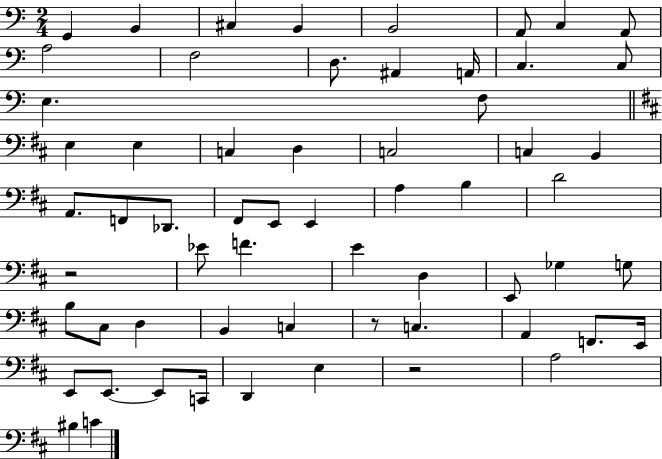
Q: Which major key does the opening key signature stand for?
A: C major